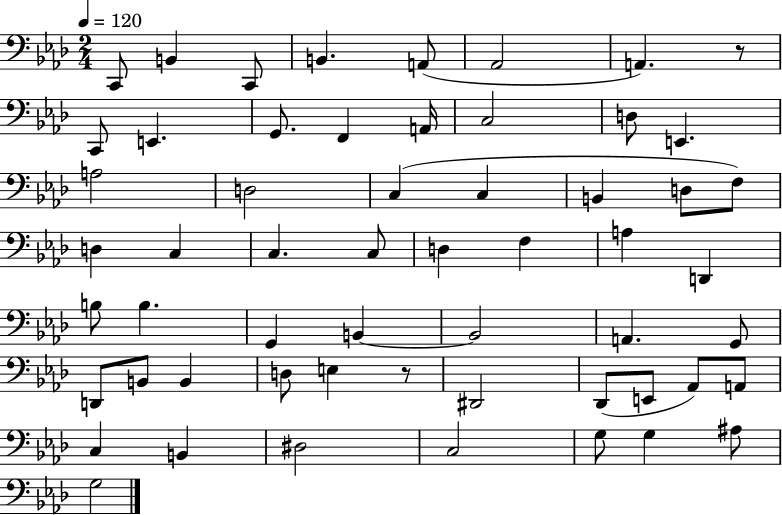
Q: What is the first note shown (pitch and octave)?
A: C2